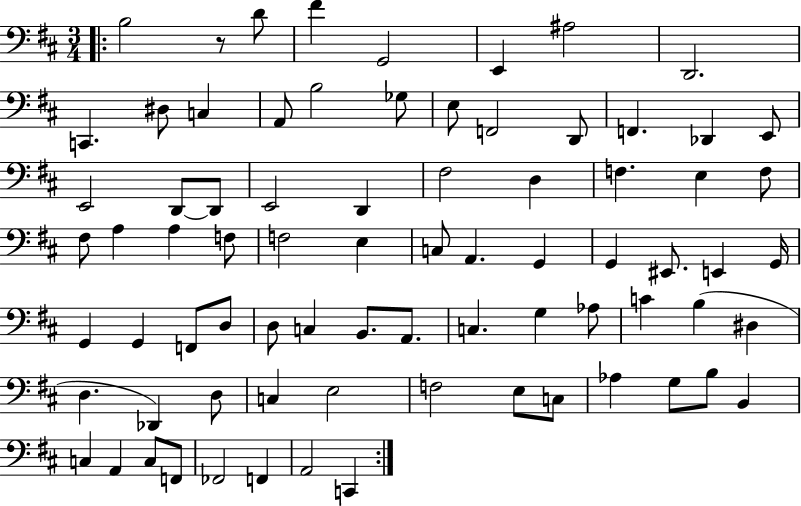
X:1
T:
M:3/4
L:1/8
K:D clef=bass
|: B,4 z D | F2 G,,4 | E,,2 ^A,4 | D,,6 |
=C,,3 ^D, =C,2 | A,, B,4 _G, | E, =F,,4 D,, | =F,,3 _D,,2 E,, |
E,,4 D,,- D,, | E,,4 D,,2 | F,4 D,2 | =F,3 E,2 =F, |
F, A,2 A,2 =F, | =F,4 E,2 | =C, A,,3 G,,2 | G,,2 ^E,,3/2 =E,,2 G,,/2 |
G,,2 G,,2 =F,, D, | D, =C,2 B,,3/2 A,,3/2 | =C,3 G,2 _A, | =C2 (B,2 ^D,2 |
D,3 _D,,2) =D, | =C,2 E,4 | =F,4 E, =C, | _A,2 G, B, B,,2 |
=C,2 A,,2 =C, =F,, | _F,,4 =F,,2 | A,,4 =C,,2 :|